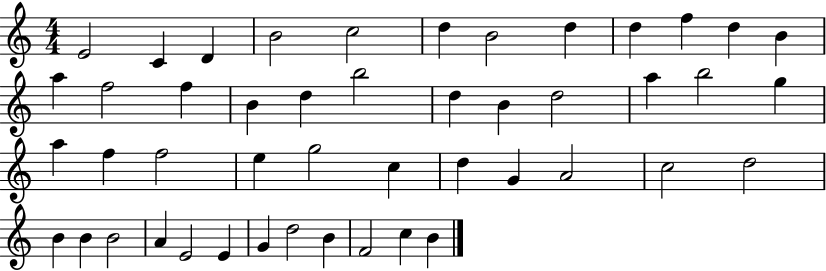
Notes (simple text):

E4/h C4/q D4/q B4/h C5/h D5/q B4/h D5/q D5/q F5/q D5/q B4/q A5/q F5/h F5/q B4/q D5/q B5/h D5/q B4/q D5/h A5/q B5/h G5/q A5/q F5/q F5/h E5/q G5/h C5/q D5/q G4/q A4/h C5/h D5/h B4/q B4/q B4/h A4/q E4/h E4/q G4/q D5/h B4/q F4/h C5/q B4/q